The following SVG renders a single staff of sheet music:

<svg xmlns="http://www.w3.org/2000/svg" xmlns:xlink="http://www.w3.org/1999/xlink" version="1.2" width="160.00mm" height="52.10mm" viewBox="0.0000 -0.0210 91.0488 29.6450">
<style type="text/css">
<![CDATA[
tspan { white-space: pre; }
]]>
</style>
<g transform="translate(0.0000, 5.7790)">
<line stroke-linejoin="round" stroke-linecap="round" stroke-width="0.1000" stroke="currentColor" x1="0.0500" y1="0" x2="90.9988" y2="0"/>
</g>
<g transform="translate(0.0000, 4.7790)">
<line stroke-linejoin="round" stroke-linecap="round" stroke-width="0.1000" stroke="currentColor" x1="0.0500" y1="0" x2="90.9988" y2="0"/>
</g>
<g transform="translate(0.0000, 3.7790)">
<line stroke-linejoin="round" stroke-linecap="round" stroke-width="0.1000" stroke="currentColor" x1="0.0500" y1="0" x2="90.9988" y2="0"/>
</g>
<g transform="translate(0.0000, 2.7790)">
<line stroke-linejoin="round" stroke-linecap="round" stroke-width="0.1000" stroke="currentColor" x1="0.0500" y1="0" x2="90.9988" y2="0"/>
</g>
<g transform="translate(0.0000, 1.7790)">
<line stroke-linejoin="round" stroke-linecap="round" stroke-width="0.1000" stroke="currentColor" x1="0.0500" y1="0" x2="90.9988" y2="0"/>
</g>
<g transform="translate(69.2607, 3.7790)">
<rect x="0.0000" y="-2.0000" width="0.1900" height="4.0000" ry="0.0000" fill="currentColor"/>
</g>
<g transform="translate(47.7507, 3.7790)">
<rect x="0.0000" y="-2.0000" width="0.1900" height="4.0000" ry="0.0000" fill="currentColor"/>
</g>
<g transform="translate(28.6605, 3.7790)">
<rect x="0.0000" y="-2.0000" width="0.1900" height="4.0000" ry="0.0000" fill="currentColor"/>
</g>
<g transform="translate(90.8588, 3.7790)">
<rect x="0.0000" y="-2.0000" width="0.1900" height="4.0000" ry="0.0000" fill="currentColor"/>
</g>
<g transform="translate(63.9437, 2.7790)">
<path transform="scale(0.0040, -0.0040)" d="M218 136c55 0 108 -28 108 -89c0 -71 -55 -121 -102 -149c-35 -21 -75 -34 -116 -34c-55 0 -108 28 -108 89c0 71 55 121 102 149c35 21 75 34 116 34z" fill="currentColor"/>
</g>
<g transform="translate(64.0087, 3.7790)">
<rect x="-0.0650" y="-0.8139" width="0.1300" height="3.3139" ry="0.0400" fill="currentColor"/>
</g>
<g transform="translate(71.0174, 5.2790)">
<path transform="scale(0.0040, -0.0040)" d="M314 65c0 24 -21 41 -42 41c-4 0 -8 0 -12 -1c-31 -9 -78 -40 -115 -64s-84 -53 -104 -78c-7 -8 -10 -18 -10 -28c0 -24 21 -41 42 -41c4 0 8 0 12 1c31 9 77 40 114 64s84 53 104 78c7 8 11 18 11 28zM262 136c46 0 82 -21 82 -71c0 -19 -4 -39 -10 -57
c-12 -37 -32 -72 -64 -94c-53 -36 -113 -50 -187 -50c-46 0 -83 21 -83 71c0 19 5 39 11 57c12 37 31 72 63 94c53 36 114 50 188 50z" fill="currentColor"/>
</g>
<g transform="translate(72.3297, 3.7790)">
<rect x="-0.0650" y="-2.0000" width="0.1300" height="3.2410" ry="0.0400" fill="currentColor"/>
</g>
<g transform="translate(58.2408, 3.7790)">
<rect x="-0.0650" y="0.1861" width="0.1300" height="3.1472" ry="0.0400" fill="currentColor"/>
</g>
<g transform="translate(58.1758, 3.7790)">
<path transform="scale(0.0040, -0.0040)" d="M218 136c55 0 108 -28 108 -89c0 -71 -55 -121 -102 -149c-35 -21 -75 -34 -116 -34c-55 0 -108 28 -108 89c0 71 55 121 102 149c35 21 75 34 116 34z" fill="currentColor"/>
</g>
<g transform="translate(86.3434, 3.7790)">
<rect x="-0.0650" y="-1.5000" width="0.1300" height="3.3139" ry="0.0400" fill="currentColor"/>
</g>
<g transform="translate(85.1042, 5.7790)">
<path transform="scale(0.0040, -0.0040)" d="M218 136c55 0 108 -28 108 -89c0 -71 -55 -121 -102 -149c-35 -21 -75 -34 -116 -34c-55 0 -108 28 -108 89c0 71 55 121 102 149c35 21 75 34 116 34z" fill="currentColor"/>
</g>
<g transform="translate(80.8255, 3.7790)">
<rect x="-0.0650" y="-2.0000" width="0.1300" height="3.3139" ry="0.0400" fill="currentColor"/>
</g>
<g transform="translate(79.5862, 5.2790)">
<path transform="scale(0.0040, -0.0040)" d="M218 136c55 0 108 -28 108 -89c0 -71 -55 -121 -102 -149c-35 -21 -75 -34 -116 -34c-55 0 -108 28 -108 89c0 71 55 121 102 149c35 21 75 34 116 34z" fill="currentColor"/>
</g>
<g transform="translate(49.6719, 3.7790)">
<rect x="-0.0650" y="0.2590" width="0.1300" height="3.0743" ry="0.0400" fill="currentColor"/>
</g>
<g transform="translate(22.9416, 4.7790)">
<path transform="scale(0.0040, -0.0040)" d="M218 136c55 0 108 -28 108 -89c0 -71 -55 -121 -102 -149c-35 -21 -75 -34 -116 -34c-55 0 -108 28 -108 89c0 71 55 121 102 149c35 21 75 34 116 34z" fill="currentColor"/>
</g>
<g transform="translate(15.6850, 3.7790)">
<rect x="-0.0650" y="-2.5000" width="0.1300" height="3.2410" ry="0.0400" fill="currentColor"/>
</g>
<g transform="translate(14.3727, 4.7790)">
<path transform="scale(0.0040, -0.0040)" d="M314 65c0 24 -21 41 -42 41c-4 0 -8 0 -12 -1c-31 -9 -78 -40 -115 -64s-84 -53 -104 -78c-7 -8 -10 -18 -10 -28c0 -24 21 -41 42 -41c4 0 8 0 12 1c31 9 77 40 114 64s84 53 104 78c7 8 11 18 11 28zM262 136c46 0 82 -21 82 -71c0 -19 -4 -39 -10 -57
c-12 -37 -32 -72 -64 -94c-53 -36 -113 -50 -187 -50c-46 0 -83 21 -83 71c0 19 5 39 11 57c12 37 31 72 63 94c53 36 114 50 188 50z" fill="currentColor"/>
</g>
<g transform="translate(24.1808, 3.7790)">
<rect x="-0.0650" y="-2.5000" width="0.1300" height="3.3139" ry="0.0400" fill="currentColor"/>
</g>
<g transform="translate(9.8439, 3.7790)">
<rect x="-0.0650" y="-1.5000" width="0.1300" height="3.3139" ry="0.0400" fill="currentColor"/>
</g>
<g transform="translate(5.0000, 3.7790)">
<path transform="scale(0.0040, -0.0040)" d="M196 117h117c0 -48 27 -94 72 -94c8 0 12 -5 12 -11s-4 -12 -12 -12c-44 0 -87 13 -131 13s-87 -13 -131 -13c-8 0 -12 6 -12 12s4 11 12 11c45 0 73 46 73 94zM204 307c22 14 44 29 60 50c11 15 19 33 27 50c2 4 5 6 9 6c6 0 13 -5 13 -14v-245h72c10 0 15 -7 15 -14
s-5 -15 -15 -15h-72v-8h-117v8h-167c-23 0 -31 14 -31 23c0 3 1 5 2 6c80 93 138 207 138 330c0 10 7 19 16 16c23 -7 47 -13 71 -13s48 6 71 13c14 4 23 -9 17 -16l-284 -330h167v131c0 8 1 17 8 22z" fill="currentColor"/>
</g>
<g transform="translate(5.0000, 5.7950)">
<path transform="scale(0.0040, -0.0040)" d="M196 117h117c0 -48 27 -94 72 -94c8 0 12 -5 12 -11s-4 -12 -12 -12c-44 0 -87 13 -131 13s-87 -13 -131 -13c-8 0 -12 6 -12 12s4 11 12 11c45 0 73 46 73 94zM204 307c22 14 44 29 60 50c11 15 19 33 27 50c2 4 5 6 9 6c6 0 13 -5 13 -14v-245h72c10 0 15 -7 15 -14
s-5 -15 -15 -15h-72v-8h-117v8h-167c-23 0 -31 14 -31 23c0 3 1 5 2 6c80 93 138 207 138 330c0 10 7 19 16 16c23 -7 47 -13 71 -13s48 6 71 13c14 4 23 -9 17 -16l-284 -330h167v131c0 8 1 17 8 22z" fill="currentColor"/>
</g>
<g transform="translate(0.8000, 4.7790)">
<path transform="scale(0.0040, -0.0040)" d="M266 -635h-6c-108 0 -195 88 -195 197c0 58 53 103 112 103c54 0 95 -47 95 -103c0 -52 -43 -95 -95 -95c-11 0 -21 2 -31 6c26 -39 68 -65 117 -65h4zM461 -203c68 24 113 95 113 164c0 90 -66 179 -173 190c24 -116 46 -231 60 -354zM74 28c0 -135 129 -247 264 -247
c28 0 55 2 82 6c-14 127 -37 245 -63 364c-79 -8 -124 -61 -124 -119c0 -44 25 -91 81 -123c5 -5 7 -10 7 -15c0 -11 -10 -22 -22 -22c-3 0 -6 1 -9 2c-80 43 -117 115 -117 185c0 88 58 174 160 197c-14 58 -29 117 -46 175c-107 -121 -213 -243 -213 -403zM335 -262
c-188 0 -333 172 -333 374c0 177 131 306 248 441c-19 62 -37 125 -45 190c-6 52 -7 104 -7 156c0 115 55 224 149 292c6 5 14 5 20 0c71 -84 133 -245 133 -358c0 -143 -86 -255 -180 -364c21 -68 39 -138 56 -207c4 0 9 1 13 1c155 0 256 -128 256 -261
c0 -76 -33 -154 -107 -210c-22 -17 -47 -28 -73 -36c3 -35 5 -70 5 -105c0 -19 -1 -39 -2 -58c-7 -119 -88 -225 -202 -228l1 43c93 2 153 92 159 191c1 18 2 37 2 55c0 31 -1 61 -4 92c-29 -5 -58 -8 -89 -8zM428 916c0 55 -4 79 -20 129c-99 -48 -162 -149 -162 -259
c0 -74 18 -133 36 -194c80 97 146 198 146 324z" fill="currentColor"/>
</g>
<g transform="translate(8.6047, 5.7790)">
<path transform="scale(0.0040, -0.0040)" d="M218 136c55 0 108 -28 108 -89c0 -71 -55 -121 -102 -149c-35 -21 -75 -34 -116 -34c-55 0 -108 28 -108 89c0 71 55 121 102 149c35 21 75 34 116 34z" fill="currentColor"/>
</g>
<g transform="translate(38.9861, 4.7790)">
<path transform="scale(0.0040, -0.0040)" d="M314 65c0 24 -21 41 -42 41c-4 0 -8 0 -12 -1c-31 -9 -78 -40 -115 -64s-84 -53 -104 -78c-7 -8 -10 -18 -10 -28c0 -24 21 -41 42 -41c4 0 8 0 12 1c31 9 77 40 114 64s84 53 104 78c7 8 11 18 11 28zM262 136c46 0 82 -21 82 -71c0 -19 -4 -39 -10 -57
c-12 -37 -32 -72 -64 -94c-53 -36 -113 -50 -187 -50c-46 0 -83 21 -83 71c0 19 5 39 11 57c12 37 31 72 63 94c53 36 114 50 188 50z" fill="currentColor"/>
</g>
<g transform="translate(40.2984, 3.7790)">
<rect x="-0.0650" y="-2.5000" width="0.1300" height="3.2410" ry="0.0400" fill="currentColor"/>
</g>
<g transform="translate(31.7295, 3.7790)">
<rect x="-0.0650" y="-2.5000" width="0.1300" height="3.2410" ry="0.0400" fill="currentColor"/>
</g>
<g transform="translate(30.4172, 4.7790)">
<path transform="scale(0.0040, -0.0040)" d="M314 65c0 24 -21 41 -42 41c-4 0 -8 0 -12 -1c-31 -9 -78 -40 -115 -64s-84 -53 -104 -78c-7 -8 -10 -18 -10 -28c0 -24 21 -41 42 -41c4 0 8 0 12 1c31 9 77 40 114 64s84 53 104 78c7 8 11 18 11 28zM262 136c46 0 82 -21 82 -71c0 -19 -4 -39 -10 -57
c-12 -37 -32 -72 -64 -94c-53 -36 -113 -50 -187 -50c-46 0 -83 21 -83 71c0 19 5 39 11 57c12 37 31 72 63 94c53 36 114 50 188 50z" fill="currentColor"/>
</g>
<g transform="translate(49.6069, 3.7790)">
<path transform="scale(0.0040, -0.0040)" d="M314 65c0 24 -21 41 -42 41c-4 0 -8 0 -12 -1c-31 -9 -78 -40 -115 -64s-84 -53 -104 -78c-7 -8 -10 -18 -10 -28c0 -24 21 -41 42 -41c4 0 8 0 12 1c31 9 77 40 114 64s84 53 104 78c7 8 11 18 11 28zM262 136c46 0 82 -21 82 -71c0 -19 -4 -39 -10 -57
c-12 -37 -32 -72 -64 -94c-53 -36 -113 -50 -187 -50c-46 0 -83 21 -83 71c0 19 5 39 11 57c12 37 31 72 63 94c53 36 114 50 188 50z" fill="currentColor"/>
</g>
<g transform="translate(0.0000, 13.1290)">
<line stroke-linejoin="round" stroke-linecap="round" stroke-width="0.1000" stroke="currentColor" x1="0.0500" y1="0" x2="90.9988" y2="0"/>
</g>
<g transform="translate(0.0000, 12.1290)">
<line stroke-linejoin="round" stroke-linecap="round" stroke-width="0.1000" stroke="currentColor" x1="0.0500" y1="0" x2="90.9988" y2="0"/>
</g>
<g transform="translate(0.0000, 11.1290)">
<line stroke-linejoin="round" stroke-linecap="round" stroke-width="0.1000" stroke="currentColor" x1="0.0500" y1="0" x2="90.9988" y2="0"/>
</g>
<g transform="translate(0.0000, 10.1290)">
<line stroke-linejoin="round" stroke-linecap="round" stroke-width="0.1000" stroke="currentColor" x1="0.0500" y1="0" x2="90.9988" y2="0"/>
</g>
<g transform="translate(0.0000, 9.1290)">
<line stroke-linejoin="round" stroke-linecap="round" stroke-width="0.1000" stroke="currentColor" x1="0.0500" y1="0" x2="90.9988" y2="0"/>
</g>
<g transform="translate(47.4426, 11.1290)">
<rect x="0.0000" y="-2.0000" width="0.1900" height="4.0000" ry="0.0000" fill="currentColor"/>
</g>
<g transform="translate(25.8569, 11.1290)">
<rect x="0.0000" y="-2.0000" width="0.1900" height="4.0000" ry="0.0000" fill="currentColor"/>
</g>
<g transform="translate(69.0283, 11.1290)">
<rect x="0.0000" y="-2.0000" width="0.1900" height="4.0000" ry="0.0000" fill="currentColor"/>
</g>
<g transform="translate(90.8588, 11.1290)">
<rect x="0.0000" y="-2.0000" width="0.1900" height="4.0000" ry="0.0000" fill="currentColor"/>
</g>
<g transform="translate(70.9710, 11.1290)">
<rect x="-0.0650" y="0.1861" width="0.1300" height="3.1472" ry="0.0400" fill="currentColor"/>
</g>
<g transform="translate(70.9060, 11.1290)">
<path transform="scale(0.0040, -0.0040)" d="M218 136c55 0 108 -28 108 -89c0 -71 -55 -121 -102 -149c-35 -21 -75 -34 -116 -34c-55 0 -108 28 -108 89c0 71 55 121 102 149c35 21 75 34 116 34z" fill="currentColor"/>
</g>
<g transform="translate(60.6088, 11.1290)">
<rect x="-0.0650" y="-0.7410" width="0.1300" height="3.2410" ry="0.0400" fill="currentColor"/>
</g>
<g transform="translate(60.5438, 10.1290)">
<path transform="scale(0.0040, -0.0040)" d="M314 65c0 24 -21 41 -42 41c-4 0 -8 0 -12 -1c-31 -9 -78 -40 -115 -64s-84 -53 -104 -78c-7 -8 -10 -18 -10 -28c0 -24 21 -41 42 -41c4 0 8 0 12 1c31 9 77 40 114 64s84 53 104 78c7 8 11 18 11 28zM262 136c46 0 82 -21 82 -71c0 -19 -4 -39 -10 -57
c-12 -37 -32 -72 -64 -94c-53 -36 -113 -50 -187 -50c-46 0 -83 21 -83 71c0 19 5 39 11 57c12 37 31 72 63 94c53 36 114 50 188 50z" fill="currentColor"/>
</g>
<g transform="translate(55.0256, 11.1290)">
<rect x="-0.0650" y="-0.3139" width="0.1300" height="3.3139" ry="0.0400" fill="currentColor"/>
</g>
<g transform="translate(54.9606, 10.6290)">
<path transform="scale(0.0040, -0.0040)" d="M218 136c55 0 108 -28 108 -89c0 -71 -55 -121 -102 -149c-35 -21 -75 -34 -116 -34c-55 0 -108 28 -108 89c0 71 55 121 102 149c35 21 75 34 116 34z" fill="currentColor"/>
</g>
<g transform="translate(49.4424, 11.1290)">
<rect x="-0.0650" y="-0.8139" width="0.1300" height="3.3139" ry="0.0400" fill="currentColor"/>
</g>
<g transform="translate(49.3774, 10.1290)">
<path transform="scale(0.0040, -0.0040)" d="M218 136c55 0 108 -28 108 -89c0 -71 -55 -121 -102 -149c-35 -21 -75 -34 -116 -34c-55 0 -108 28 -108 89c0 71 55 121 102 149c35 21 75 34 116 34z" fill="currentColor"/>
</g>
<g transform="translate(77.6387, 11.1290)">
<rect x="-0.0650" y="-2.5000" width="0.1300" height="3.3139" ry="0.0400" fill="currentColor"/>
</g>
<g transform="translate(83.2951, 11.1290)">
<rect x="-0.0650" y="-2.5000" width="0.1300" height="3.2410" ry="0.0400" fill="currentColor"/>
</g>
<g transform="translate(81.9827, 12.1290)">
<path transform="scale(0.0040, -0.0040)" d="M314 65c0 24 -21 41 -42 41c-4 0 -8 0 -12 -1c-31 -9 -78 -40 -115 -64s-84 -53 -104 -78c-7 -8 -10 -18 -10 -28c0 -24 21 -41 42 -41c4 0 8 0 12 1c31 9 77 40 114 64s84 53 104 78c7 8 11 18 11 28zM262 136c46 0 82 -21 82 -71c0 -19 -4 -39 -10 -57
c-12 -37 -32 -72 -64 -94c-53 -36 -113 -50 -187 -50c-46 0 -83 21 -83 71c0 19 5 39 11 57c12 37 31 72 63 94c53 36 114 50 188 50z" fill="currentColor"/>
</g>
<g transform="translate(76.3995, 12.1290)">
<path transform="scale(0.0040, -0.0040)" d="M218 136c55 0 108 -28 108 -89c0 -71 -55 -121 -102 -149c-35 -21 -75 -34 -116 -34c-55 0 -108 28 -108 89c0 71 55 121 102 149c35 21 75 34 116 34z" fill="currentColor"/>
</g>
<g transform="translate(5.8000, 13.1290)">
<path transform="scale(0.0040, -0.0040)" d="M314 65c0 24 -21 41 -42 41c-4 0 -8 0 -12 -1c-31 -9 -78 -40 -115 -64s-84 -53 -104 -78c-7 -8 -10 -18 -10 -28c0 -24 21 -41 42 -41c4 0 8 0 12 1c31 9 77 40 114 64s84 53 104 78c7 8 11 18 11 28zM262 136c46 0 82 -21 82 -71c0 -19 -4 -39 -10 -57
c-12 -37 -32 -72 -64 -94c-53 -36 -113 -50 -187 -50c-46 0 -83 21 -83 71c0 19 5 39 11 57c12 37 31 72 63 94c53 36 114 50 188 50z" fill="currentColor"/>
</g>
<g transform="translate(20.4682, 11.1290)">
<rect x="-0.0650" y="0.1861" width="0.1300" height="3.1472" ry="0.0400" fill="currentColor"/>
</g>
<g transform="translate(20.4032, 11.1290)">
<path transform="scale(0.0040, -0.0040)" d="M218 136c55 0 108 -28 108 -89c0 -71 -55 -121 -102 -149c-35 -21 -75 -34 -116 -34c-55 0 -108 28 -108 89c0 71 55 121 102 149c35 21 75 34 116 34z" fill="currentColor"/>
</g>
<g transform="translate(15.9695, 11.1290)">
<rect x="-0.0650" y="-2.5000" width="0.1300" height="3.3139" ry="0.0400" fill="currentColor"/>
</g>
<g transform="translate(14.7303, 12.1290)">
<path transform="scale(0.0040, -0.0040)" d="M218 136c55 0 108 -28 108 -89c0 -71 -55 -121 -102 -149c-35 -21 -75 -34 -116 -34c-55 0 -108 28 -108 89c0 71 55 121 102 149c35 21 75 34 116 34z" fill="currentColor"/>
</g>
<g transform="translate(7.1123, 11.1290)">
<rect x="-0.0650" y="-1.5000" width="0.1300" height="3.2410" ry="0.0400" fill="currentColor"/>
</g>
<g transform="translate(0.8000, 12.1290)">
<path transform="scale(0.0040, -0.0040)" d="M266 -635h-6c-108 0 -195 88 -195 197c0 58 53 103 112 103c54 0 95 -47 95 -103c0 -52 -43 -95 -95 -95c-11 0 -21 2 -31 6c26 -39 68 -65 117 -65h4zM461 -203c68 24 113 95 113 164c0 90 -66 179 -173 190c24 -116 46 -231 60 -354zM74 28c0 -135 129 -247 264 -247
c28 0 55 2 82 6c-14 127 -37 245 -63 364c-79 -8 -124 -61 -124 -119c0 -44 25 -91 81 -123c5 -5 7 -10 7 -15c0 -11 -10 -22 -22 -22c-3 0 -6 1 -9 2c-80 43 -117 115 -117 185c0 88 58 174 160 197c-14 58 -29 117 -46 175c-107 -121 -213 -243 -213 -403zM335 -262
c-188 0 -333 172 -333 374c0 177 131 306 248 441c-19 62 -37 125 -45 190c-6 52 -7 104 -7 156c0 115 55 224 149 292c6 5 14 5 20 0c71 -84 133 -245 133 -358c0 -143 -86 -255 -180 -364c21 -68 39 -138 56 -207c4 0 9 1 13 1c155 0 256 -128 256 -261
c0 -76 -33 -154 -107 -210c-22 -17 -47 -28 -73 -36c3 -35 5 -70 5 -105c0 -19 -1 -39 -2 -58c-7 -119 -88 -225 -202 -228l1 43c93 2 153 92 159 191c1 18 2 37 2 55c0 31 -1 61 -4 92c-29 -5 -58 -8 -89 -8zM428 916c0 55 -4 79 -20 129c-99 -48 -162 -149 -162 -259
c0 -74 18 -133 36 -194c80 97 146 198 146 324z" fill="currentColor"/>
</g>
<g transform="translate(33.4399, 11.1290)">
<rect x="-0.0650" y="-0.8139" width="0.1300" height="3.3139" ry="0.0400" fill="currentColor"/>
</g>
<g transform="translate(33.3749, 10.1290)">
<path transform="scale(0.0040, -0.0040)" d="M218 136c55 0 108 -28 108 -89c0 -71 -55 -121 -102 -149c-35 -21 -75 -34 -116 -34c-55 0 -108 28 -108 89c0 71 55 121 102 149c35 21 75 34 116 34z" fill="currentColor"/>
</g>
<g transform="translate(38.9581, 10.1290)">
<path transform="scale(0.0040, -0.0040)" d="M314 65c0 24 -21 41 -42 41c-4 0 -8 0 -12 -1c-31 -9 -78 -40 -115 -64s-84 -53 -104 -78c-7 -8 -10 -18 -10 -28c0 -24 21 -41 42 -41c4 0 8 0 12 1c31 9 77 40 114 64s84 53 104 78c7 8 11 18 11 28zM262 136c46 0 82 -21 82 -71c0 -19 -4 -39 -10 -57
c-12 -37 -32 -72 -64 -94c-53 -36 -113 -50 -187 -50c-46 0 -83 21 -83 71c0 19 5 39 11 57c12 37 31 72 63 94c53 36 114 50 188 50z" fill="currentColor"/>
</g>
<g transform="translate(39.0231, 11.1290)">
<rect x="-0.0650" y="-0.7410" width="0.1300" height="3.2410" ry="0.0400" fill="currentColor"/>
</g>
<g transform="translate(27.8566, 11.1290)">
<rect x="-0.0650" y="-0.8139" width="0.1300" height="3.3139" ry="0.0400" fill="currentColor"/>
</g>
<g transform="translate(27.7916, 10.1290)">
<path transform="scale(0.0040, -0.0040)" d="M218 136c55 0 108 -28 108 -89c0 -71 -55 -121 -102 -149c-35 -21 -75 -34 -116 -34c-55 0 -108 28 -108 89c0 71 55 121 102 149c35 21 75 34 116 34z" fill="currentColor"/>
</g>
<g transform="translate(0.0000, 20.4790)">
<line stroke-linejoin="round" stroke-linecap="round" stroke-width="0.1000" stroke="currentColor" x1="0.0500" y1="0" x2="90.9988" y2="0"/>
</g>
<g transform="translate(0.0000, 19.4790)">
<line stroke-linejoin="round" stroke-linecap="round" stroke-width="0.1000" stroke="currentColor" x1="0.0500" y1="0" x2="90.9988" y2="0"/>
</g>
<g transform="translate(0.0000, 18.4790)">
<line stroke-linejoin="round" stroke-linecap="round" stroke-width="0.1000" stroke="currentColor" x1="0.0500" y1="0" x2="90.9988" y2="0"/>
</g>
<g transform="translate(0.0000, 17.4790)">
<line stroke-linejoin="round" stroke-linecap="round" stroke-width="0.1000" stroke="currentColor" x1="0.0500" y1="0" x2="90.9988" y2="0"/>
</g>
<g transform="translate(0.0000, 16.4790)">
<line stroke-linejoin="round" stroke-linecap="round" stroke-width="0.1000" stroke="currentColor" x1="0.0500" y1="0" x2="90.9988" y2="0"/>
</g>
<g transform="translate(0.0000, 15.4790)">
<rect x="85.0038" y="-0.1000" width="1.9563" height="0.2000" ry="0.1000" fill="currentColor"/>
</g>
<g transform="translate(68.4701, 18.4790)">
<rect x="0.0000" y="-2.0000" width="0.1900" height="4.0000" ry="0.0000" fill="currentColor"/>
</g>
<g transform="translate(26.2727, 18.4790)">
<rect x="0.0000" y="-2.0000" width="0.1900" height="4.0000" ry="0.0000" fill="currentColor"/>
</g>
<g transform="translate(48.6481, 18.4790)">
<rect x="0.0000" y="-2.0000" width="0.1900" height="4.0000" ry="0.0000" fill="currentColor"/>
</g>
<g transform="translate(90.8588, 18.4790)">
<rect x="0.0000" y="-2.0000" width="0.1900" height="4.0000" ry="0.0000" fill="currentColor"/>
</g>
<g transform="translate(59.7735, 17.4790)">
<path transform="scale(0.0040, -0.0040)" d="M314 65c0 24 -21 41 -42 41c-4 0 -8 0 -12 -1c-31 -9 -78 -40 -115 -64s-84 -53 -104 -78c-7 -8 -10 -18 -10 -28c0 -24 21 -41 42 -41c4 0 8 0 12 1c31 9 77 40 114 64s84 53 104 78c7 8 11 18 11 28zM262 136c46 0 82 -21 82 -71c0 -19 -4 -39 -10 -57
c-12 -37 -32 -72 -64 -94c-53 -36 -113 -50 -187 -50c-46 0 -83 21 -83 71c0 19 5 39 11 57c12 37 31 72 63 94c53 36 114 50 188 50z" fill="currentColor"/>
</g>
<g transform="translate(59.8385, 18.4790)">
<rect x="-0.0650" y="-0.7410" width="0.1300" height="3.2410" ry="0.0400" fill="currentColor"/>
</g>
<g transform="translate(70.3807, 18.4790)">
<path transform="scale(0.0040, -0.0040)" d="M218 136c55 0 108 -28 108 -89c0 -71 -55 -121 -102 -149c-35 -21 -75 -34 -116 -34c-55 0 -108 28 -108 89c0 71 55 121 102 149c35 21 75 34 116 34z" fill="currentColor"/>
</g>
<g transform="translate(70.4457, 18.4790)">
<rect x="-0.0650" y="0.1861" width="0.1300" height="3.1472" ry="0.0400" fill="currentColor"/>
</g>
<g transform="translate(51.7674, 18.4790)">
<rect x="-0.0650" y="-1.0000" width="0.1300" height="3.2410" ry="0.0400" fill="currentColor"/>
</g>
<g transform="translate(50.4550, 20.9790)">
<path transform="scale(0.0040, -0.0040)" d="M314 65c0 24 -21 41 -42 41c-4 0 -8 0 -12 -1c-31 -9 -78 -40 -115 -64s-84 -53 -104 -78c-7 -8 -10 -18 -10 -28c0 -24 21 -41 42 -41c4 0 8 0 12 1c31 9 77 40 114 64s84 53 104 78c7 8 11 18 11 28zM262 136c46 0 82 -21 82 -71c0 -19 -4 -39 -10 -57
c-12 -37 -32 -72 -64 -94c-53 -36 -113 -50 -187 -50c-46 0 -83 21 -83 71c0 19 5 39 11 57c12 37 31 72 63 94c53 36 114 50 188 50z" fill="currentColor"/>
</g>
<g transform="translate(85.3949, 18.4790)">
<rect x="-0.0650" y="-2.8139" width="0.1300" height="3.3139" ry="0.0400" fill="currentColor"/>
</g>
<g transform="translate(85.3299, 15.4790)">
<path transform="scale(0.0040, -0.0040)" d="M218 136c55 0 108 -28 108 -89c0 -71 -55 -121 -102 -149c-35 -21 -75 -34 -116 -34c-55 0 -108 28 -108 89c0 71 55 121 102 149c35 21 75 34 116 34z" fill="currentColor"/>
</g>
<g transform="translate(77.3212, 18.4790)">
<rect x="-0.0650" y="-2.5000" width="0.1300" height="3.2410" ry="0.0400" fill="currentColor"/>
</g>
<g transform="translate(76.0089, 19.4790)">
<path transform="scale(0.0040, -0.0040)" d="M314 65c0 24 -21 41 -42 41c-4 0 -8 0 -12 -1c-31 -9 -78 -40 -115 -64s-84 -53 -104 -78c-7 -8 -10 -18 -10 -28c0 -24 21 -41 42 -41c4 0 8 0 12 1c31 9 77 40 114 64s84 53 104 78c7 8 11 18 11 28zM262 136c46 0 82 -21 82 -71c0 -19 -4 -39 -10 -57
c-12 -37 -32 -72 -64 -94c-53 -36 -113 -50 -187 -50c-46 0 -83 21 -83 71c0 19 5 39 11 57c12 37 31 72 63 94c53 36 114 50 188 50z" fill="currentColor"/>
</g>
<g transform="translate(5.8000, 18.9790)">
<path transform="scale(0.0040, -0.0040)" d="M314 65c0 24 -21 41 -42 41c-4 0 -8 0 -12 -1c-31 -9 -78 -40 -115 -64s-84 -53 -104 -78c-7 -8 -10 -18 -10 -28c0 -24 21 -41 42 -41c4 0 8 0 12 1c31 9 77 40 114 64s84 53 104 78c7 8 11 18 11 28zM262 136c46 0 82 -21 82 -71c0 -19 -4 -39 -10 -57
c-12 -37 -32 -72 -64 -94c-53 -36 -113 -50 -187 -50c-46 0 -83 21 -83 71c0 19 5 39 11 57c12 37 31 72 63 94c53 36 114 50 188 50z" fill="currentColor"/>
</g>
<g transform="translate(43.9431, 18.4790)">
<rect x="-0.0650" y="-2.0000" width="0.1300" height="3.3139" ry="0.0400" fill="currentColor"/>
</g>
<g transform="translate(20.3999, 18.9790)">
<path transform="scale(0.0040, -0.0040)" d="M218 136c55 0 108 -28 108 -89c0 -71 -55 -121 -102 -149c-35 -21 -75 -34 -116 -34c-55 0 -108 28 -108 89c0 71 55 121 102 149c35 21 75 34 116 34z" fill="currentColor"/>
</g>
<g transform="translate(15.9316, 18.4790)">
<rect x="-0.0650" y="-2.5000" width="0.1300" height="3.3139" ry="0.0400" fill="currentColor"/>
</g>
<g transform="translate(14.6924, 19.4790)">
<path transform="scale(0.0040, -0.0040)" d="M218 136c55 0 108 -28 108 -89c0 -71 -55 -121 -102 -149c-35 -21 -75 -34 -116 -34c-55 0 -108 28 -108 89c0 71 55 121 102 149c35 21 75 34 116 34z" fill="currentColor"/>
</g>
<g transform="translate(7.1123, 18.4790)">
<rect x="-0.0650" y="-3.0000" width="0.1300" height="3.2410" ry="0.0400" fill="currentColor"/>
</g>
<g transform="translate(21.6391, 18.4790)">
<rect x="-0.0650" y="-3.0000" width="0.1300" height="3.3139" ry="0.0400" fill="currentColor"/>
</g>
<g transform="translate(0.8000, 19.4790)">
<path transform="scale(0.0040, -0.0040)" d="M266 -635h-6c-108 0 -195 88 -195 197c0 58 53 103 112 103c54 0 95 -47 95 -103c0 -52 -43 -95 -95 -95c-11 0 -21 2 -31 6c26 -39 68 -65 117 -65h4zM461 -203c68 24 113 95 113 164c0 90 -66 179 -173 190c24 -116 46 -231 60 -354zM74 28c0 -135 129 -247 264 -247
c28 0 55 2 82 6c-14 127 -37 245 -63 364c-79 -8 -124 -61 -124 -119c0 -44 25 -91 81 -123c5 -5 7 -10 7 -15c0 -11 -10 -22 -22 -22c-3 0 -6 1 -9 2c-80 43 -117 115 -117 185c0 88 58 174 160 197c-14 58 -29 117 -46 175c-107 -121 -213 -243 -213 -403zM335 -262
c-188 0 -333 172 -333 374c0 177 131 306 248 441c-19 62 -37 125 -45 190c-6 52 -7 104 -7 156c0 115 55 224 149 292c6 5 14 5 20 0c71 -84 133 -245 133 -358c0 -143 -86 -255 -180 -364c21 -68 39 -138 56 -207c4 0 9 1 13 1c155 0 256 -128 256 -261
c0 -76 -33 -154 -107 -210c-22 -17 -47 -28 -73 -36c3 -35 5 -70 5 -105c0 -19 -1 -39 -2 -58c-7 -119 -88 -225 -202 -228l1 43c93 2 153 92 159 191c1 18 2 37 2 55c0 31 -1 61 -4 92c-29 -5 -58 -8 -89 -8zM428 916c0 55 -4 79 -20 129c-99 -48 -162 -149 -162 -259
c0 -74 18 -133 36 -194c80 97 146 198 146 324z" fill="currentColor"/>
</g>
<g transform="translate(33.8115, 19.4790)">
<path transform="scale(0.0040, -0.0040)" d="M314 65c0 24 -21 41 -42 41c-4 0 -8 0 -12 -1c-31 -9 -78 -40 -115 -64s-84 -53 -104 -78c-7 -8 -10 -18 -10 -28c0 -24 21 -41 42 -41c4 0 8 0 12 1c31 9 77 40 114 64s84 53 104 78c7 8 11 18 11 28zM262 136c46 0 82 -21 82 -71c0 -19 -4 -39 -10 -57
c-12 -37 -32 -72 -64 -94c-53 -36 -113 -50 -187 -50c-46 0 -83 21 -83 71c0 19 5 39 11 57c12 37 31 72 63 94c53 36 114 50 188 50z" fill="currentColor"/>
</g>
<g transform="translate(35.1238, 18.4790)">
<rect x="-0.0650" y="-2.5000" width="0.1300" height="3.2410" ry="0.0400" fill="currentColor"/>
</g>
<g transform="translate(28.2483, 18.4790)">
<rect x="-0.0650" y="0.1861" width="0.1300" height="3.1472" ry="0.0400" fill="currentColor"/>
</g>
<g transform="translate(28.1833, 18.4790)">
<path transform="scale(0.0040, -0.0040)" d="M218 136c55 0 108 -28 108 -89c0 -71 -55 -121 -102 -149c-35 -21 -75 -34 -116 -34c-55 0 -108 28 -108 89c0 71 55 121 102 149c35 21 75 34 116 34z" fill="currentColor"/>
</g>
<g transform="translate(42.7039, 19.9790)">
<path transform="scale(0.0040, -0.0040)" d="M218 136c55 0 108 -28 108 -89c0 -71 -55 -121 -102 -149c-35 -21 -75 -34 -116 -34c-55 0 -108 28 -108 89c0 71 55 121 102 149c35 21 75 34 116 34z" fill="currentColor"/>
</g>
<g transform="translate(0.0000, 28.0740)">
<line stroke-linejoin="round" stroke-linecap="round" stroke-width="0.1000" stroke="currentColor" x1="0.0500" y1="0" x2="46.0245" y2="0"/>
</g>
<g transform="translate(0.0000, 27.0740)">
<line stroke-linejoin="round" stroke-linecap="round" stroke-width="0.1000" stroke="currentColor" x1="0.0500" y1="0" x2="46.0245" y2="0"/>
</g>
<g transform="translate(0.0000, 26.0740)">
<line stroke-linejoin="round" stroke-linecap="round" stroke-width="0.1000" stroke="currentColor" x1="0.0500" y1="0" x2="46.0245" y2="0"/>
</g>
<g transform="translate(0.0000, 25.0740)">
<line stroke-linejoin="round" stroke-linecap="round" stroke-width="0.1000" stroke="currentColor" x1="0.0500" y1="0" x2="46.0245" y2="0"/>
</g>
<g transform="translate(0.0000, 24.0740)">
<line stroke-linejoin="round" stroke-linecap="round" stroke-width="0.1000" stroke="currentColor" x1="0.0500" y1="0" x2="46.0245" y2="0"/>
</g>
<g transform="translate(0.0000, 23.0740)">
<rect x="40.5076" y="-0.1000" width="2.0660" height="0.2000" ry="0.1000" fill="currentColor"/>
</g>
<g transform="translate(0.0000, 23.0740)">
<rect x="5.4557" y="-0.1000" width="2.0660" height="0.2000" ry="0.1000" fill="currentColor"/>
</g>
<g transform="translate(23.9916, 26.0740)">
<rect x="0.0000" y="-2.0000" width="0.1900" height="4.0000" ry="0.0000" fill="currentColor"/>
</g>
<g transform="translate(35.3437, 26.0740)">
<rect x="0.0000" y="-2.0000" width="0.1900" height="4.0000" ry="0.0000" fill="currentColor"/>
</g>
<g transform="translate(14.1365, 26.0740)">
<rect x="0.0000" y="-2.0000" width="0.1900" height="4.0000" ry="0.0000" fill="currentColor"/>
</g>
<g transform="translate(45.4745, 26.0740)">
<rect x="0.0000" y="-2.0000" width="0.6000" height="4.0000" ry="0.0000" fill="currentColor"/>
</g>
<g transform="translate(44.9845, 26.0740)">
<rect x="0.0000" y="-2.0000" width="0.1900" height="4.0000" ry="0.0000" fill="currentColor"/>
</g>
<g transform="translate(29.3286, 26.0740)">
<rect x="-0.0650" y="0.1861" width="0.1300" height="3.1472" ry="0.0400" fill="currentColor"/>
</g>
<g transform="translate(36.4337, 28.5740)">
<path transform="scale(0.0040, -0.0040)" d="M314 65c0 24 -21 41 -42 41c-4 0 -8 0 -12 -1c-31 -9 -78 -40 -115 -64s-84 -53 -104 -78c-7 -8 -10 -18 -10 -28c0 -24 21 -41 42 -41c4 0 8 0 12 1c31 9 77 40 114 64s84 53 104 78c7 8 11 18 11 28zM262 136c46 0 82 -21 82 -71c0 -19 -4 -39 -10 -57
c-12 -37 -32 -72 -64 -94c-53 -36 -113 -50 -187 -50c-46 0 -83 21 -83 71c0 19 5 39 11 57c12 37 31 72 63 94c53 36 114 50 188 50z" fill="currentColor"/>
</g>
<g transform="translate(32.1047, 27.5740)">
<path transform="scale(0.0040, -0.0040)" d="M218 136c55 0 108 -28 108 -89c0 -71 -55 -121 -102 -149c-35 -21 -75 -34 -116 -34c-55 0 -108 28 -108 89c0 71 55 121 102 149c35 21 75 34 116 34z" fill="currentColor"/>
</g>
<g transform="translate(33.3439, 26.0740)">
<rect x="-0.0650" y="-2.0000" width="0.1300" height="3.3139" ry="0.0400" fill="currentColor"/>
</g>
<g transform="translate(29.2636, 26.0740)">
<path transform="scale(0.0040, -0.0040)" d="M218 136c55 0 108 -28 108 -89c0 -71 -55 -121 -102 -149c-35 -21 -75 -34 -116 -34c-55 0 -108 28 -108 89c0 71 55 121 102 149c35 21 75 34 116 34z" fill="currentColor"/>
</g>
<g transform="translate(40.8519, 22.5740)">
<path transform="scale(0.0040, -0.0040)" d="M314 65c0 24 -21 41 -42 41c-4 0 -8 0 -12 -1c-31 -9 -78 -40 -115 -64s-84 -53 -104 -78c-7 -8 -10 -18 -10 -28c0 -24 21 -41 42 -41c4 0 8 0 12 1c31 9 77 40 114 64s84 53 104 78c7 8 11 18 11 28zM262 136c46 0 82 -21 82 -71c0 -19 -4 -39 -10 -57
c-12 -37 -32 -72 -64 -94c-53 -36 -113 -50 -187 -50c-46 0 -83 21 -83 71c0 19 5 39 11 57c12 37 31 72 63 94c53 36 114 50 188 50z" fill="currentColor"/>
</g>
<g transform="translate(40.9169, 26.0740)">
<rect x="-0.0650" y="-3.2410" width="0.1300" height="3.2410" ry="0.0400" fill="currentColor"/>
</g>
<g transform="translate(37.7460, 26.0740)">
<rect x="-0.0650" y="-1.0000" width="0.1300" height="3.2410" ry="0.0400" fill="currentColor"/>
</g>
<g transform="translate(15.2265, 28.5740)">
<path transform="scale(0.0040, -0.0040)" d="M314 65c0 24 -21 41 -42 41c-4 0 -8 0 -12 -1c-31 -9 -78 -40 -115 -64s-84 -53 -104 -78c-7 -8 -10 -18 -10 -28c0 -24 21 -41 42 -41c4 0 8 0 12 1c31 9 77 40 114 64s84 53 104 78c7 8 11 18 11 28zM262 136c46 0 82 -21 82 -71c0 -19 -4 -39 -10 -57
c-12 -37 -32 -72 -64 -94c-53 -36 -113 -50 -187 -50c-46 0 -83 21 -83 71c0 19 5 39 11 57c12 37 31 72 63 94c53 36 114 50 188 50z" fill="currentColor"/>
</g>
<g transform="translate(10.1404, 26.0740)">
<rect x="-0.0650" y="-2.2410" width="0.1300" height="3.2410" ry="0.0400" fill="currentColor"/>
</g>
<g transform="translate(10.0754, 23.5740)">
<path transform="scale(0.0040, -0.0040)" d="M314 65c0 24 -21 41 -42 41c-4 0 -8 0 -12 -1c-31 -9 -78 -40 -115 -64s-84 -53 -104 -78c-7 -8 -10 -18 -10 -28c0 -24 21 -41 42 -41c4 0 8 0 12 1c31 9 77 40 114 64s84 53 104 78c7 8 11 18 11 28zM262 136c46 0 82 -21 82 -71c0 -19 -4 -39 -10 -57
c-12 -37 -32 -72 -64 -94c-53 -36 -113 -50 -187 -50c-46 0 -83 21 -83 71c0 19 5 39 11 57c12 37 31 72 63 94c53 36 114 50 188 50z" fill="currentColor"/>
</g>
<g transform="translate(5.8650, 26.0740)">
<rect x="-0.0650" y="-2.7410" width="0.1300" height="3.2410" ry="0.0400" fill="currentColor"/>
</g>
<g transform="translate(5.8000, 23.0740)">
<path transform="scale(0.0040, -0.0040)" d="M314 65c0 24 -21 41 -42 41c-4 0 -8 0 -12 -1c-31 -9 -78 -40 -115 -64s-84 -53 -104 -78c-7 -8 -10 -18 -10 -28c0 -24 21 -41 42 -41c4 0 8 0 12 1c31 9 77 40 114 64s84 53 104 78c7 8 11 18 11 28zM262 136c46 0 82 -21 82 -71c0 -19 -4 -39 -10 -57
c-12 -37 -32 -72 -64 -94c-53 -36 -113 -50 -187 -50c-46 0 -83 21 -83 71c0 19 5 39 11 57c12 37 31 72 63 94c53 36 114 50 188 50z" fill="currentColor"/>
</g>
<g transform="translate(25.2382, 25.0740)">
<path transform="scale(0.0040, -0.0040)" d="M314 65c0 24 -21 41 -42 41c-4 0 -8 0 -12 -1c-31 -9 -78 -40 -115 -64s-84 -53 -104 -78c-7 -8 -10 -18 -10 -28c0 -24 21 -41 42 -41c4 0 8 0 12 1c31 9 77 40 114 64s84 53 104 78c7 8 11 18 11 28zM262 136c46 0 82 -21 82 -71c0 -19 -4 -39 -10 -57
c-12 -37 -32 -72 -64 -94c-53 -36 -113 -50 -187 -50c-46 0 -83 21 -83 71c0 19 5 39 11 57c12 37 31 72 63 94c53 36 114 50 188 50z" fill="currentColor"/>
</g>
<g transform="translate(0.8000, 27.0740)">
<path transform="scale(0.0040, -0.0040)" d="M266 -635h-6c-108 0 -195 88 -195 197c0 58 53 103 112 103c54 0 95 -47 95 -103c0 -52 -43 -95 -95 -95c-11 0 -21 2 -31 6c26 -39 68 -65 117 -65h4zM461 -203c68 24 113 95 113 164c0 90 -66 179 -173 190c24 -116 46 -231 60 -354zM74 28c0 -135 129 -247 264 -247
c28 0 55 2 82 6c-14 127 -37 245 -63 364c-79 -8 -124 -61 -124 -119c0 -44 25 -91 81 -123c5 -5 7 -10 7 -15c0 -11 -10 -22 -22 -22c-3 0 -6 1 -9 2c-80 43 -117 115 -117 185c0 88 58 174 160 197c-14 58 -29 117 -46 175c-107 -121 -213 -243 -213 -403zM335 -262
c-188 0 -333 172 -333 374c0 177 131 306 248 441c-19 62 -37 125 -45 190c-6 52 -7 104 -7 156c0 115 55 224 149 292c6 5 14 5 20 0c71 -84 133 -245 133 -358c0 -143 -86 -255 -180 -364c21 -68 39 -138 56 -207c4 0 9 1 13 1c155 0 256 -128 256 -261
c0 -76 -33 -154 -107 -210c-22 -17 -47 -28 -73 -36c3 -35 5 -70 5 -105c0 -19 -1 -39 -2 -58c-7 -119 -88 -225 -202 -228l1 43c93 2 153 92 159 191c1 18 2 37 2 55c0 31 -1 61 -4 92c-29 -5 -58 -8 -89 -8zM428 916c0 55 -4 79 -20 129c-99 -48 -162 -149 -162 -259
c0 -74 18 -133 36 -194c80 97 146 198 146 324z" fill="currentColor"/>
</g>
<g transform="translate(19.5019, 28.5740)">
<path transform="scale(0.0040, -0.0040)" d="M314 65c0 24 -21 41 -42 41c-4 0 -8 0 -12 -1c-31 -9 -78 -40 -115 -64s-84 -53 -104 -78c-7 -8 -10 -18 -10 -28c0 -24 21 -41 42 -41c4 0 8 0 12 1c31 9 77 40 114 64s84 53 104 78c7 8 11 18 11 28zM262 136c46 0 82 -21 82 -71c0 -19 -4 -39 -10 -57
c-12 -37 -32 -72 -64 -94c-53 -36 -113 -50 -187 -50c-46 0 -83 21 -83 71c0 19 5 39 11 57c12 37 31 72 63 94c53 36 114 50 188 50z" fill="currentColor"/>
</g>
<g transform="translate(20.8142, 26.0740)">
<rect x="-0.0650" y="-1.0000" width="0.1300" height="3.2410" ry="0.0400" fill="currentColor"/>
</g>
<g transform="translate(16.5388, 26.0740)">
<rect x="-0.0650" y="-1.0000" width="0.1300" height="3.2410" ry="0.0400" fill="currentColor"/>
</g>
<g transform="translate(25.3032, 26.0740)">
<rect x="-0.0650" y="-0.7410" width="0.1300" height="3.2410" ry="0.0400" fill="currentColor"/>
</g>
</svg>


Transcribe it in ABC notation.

X:1
T:
M:4/4
L:1/8
K:C
E2 G4 G2 | G4 G4 | B4 B2 d2 | F4 F2 E2 |
E4 G2 B2 | d2 d2 d4 | d2 c2 d4 | B2 G2 G4 |
A4 G2 A2 | B2 G4 F2 | D4 d4 | B2 G4 a2 |
a4 g4 | D4 D4 | d4 B2 F2 | D4 b4 |]